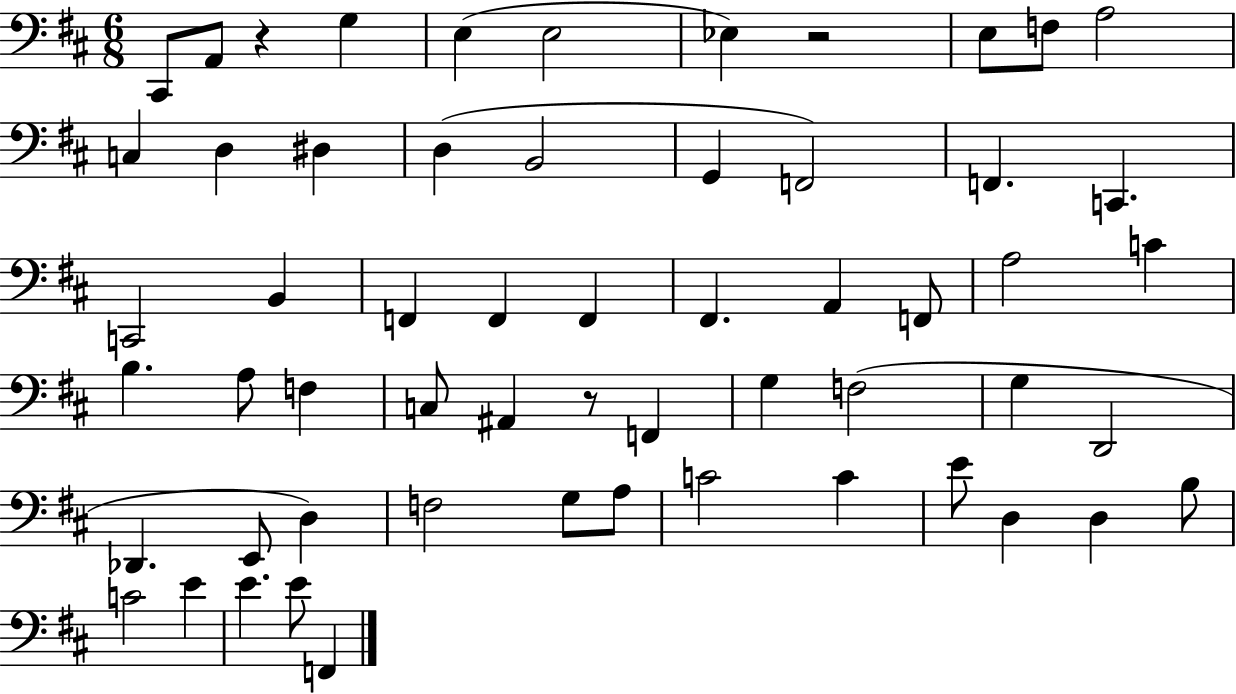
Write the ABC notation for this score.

X:1
T:
M:6/8
L:1/8
K:D clef=bass
C,, A,, z2 G,2 | (E,2 E,4 | _E,2) z4 | E, =F, A,4 |
=C,2 D,2 ^D,2 | (D,2 B,,4 | G,,2 =F,,4) | =F,,3 =C,,3 |
=C,,4 B,,2 | =F,,2 =F,,2 =F,,2 | F,,3 A,,2 =F,, | A,4 =C2 |
B,3 A, =F,2 | =C, ^A,,2 z =F,,2 | G,2 (=F,4 | G,2 D,,4 |
_D,,3 E,, =D,2) | =F,4 G, A, | =C4 =C2 | E D,2 D,2 B, |
=C4 E2 | E3 E =F,,2 |]